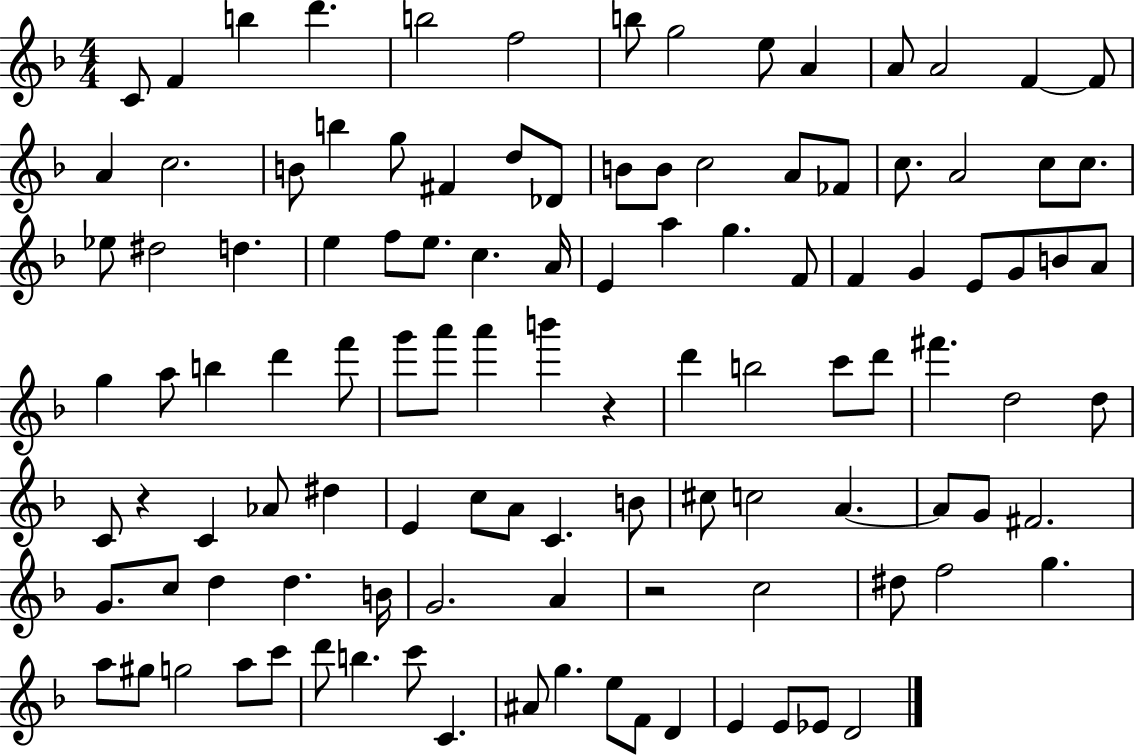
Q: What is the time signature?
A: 4/4